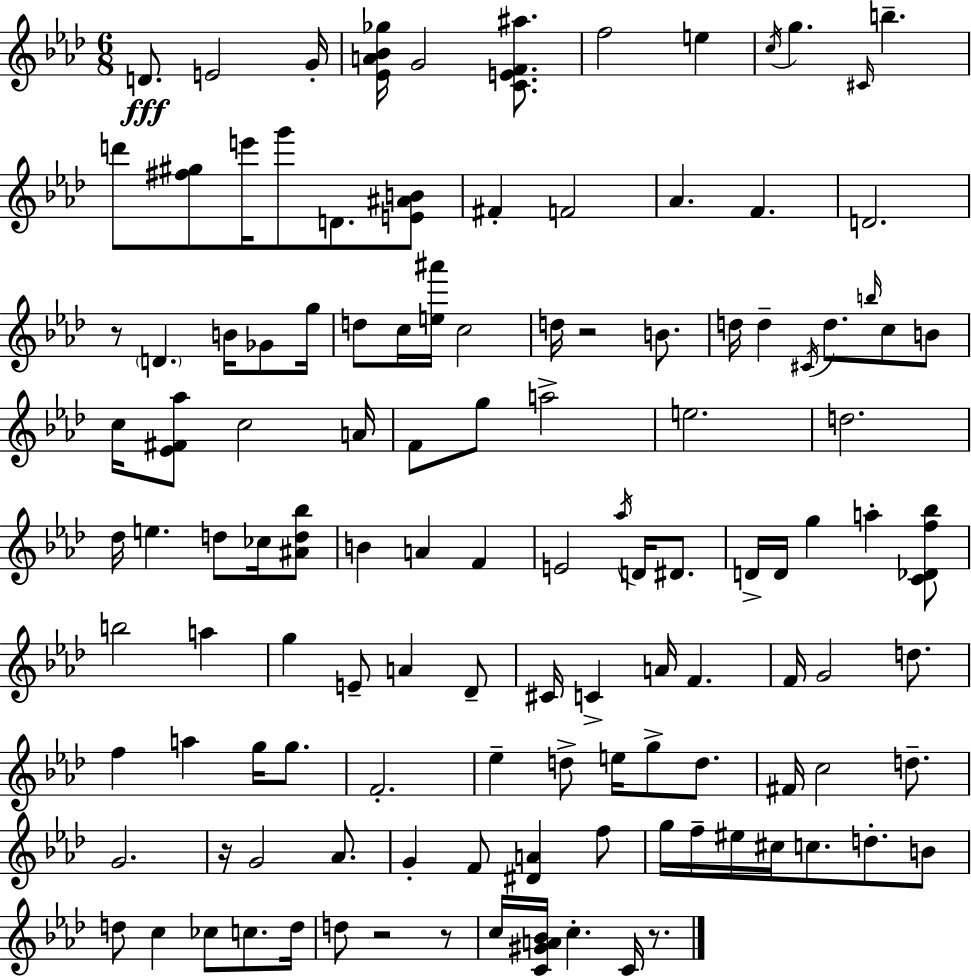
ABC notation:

X:1
T:
M:6/8
L:1/8
K:Ab
!fff!=D3/2 =E4 .G/2 | [E=AB_g]/2 =G4 [C=EF^a]3/2 | f4 =e2 | {/c/2} g3 {^C/2} !tenuto!=b3 |
=d' [^f^g] =e'/2 =g' =D3/2 [=E^A=B] | .^F2 =F4 | A3 F3 | =D6 |
z =D3 =B/2 _G =g/2 | =d c/2 [=e^a']/2 c4 | =d/2 z4 =B3/2 | =d/2 !tenuto!=d2 {/^C/2} =d3/2 {=b/2} =c =B |
c/2 [E^Fa] c4 =A/2 | F g !accent!=a4 | =e6 | =d6 |
d/2 =e3 =d _c/2 [^A=db] | =B2 =A2 F2 | =E4 {/a/2} =D/2 ^D3/2 | !accent!=D/2 =D/2 g2 .=a2 [C_Dfb] |
=b4 =a2 | g2 !tenuto!=E =A2 !tenuto!D | ^C/2 !accent!=C2 =A/2 F3 | F/2 G4 =d3/2 |
f2 =a2 g/2 g3/2 | .F6 | !tenuto!e2 !accent!=d =e/2 !accent!g =d3/2 | ^F/2 c4 !tenuto!=d3/2 |
G6 | z/2 G4 A3/2 | .G2 F [^D=A]2 f | g/2 !tenuto!f/2 ^e/2 ^c/2 =c3/2 .=d3/2 =B |
=d c2 _c =c3/2 =d/2 | =d z4 z | c/2 [C^G=AB]/2 .c3 C/2 z3/2 |]